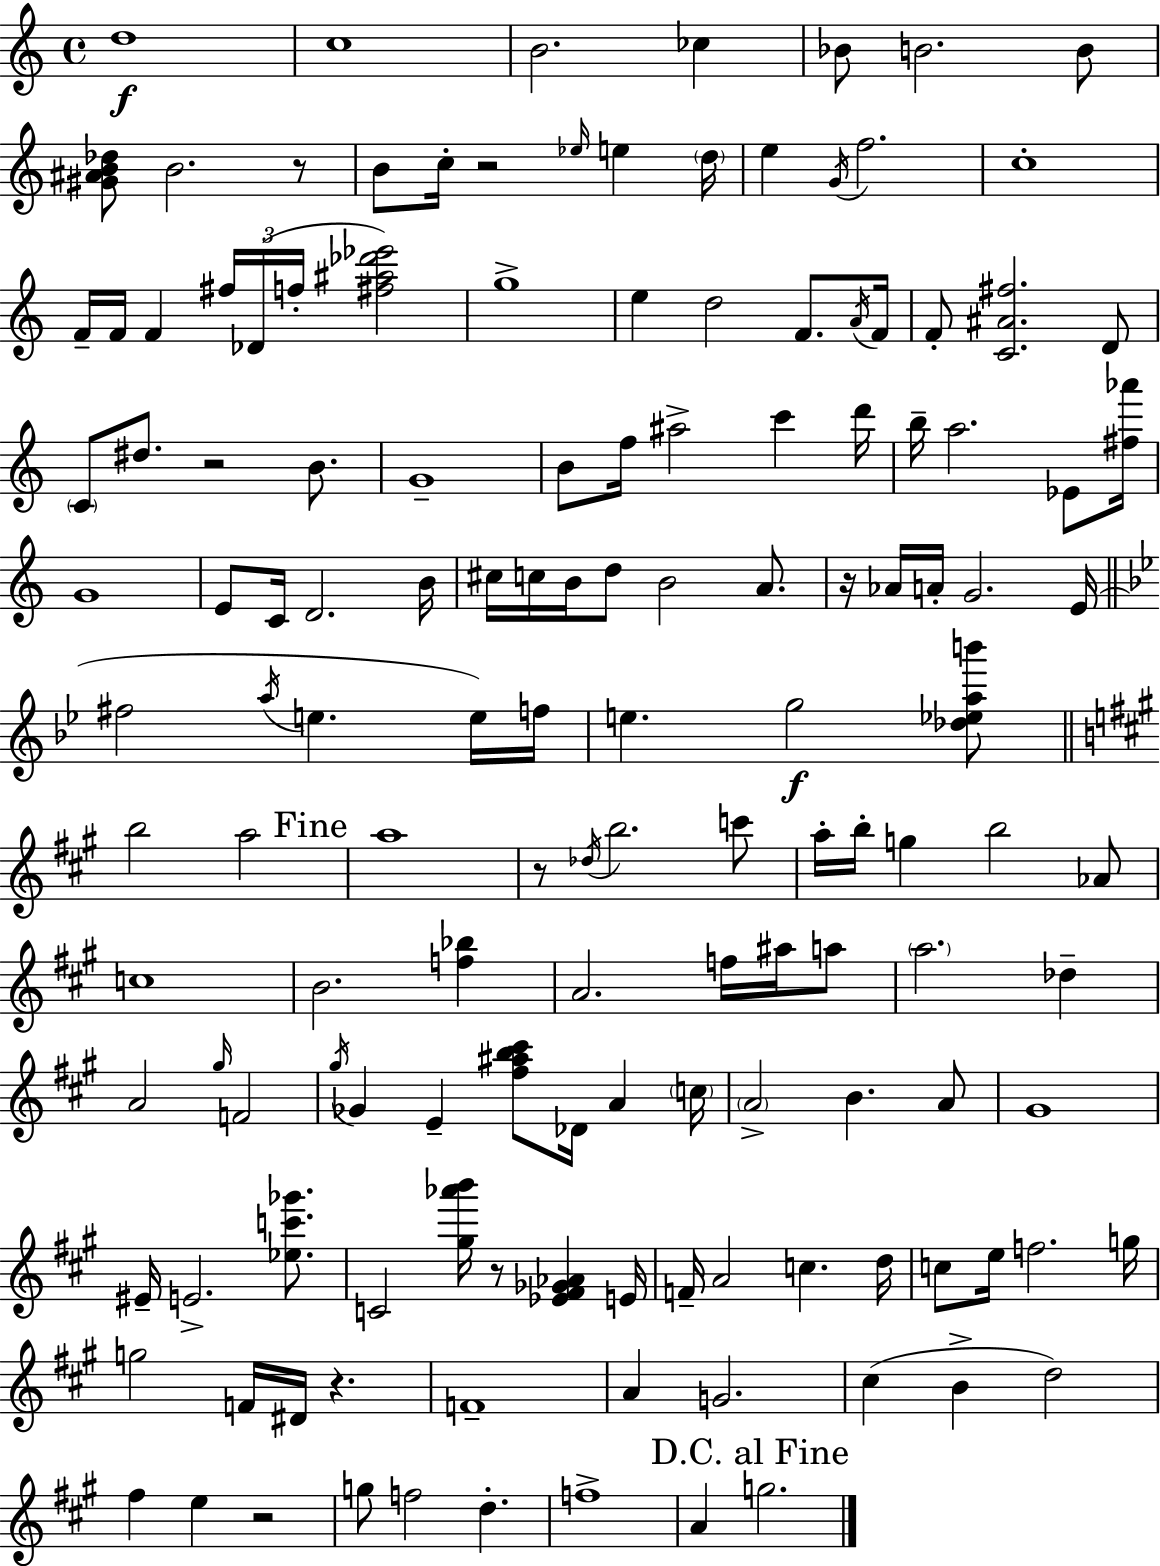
{
  \clef treble
  \time 4/4
  \defaultTimeSignature
  \key a \minor
  d''1\f | c''1 | b'2. ces''4 | bes'8 b'2. b'8 | \break <gis' ais' b' des''>8 b'2. r8 | b'8 c''16-. r2 \grace { ees''16 } e''4 \parenthesize d''16 | e''4 \acciaccatura { g'16 } f''2. | c''1-. | \break f'16-- f'16 f'4 \tuplet 3/2 { fis''16 des'16( f''16-. } <fis'' ais'' des''' ees'''>2) | g''1-> | e''4 d''2 f'8. \acciaccatura { a'16 } f'16 | f'8-. <c' ais' fis''>2. d'8 | \break \parenthesize c'8 dis''8. r2 b'8. | g'1-- | b'8 f''16 ais''2-> c'''4 d'''16 | b''16-- a''2. ees'8 <fis'' aes'''>16 | \break g'1 | e'8 c'16 d'2. b'16 | cis''16 c''16 b'16 d''8 b'2 a'8. | r16 aes'16 a'16-. g'2. e'16( | \break \bar "||" \break \key bes \major fis''2 \acciaccatura { a''16 } e''4. e''16) f''16 | e''4. g''2\f <des'' ees'' a'' b'''>8 | \bar "||" \break \key a \major b''2 a''2 | \once \override Score.RehearsalMark.break-visibility = #begin-of-line-invisible \once \override Score.RehearsalMark.self-alignment-X = #RIGHT \mark "Fine" a''1 | r8 \acciaccatura { des''16 } b''2. c'''8 | a''16-. b''16-. g''4 b''2 aes'8 | \break c''1 | b'2. <f'' bes''>4 | a'2. f''16 ais''16 a''8 | \parenthesize a''2. des''4-- | \break a'2 \grace { gis''16 } f'2 | \acciaccatura { gis''16 } ges'4 e'4-- <fis'' ais'' b'' cis'''>8 des'16 a'4 \parenthesize c''16 | \parenthesize a'2-> b'4. a'8 | gis'1 | \break eis'16-- e'2.-> <ees'' c''' ges'''>8. | c'2 <gis'' aes''' b'''>16 r8 <ees' fis' ges' aes'>4 e'16 | f'16-- a'2 c''4. d''16 | c''8 e''16 f''2. g''16 | \break g''2 f'16 dis'16 r4. | f'1-- | a'4 g'2. | cis''4( b'4-> d''2) | \break fis''4 e''4 r2 | g''8 f''2 d''4.-. | f''1-> | a'4 g''2. | \break \once \override Score.RehearsalMark.break-visibility = #begin-of-line-invisible \once \override Score.RehearsalMark.self-alignment-X = #RIGHT \mark "D.C. al Fine" \bar "|."
}